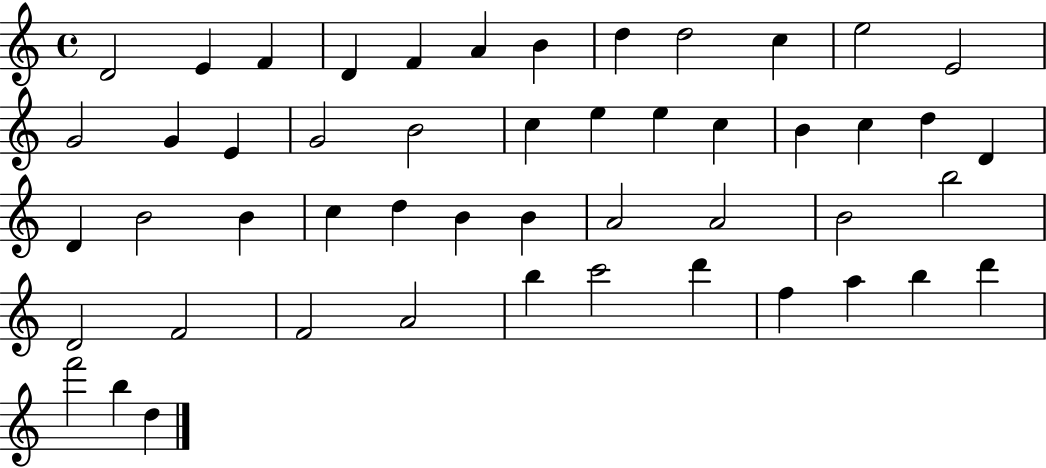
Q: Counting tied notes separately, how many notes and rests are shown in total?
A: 50